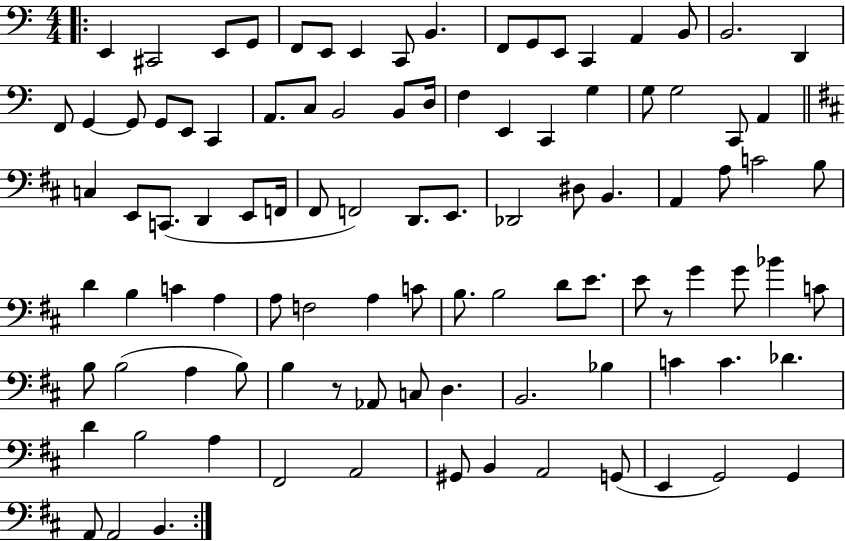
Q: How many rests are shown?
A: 2